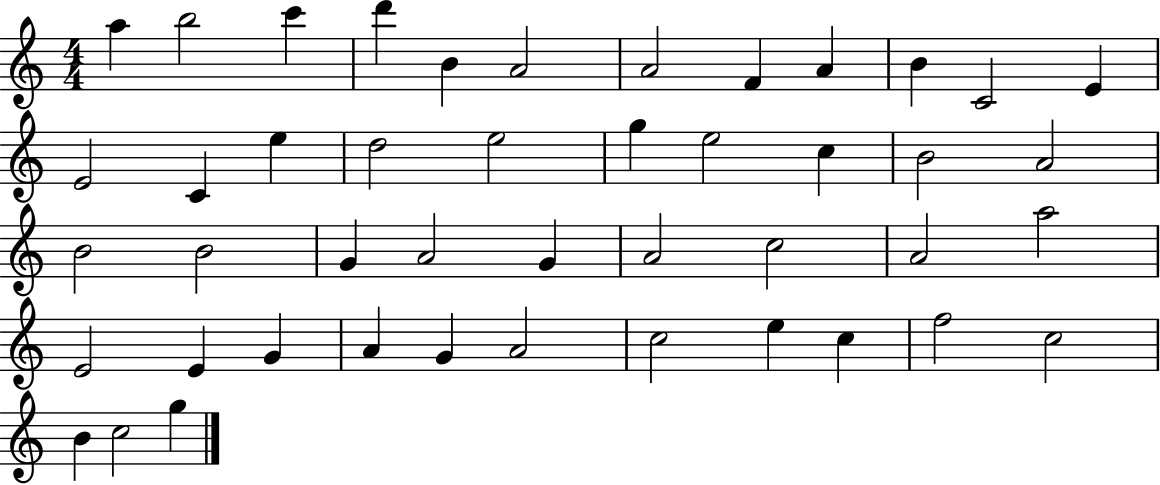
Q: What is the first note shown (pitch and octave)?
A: A5